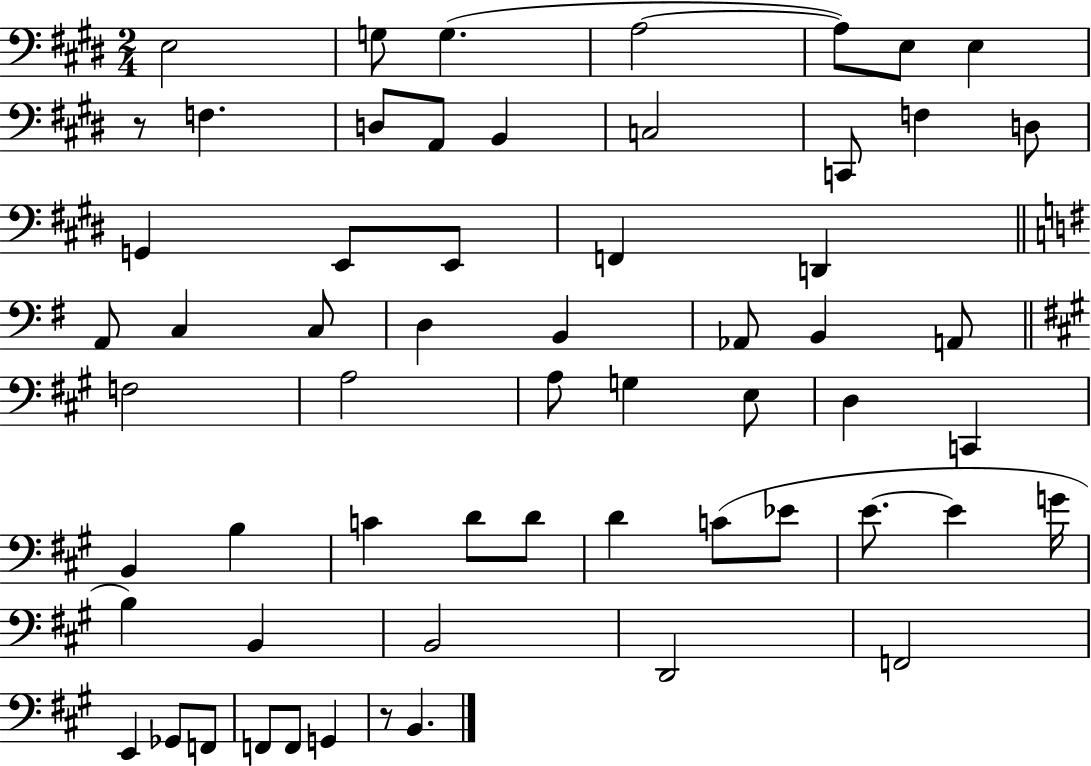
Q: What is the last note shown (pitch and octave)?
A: B2